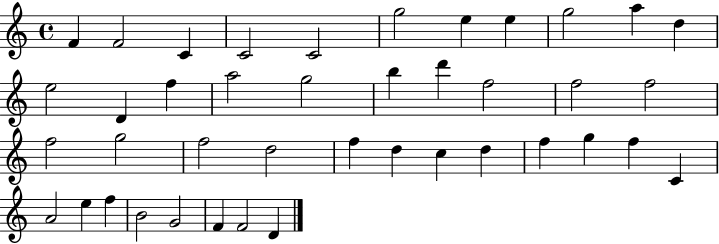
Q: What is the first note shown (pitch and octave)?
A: F4